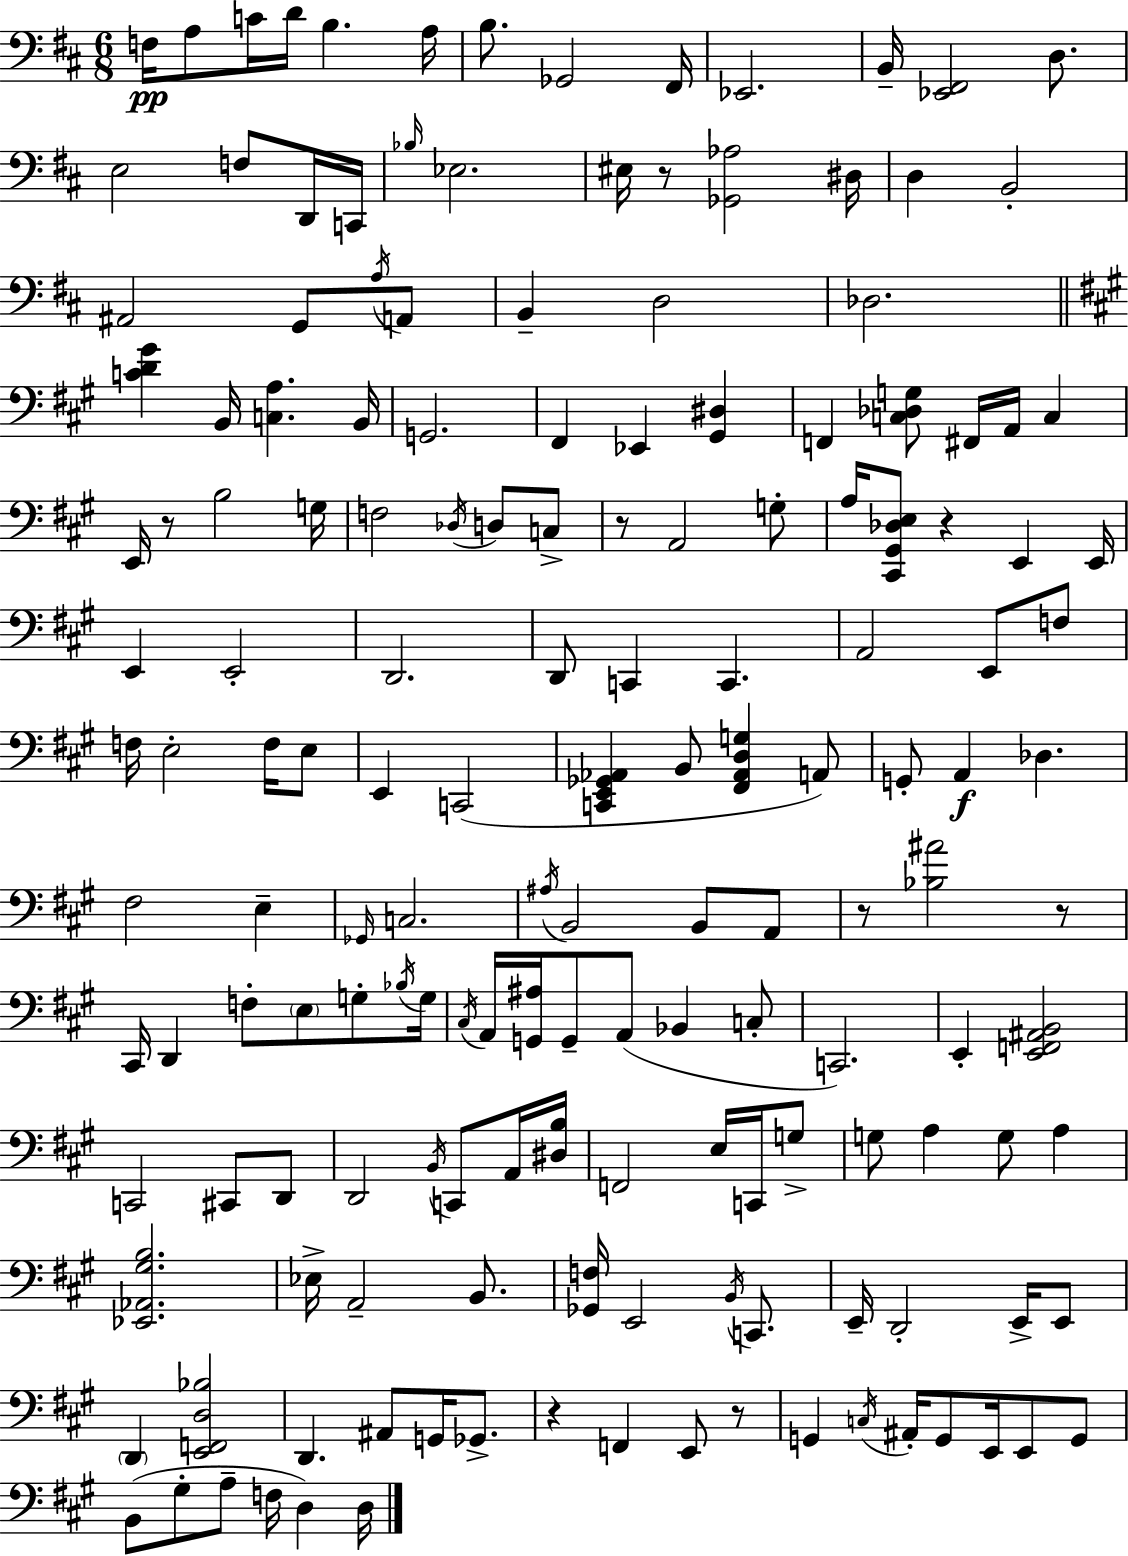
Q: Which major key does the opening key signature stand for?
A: D major